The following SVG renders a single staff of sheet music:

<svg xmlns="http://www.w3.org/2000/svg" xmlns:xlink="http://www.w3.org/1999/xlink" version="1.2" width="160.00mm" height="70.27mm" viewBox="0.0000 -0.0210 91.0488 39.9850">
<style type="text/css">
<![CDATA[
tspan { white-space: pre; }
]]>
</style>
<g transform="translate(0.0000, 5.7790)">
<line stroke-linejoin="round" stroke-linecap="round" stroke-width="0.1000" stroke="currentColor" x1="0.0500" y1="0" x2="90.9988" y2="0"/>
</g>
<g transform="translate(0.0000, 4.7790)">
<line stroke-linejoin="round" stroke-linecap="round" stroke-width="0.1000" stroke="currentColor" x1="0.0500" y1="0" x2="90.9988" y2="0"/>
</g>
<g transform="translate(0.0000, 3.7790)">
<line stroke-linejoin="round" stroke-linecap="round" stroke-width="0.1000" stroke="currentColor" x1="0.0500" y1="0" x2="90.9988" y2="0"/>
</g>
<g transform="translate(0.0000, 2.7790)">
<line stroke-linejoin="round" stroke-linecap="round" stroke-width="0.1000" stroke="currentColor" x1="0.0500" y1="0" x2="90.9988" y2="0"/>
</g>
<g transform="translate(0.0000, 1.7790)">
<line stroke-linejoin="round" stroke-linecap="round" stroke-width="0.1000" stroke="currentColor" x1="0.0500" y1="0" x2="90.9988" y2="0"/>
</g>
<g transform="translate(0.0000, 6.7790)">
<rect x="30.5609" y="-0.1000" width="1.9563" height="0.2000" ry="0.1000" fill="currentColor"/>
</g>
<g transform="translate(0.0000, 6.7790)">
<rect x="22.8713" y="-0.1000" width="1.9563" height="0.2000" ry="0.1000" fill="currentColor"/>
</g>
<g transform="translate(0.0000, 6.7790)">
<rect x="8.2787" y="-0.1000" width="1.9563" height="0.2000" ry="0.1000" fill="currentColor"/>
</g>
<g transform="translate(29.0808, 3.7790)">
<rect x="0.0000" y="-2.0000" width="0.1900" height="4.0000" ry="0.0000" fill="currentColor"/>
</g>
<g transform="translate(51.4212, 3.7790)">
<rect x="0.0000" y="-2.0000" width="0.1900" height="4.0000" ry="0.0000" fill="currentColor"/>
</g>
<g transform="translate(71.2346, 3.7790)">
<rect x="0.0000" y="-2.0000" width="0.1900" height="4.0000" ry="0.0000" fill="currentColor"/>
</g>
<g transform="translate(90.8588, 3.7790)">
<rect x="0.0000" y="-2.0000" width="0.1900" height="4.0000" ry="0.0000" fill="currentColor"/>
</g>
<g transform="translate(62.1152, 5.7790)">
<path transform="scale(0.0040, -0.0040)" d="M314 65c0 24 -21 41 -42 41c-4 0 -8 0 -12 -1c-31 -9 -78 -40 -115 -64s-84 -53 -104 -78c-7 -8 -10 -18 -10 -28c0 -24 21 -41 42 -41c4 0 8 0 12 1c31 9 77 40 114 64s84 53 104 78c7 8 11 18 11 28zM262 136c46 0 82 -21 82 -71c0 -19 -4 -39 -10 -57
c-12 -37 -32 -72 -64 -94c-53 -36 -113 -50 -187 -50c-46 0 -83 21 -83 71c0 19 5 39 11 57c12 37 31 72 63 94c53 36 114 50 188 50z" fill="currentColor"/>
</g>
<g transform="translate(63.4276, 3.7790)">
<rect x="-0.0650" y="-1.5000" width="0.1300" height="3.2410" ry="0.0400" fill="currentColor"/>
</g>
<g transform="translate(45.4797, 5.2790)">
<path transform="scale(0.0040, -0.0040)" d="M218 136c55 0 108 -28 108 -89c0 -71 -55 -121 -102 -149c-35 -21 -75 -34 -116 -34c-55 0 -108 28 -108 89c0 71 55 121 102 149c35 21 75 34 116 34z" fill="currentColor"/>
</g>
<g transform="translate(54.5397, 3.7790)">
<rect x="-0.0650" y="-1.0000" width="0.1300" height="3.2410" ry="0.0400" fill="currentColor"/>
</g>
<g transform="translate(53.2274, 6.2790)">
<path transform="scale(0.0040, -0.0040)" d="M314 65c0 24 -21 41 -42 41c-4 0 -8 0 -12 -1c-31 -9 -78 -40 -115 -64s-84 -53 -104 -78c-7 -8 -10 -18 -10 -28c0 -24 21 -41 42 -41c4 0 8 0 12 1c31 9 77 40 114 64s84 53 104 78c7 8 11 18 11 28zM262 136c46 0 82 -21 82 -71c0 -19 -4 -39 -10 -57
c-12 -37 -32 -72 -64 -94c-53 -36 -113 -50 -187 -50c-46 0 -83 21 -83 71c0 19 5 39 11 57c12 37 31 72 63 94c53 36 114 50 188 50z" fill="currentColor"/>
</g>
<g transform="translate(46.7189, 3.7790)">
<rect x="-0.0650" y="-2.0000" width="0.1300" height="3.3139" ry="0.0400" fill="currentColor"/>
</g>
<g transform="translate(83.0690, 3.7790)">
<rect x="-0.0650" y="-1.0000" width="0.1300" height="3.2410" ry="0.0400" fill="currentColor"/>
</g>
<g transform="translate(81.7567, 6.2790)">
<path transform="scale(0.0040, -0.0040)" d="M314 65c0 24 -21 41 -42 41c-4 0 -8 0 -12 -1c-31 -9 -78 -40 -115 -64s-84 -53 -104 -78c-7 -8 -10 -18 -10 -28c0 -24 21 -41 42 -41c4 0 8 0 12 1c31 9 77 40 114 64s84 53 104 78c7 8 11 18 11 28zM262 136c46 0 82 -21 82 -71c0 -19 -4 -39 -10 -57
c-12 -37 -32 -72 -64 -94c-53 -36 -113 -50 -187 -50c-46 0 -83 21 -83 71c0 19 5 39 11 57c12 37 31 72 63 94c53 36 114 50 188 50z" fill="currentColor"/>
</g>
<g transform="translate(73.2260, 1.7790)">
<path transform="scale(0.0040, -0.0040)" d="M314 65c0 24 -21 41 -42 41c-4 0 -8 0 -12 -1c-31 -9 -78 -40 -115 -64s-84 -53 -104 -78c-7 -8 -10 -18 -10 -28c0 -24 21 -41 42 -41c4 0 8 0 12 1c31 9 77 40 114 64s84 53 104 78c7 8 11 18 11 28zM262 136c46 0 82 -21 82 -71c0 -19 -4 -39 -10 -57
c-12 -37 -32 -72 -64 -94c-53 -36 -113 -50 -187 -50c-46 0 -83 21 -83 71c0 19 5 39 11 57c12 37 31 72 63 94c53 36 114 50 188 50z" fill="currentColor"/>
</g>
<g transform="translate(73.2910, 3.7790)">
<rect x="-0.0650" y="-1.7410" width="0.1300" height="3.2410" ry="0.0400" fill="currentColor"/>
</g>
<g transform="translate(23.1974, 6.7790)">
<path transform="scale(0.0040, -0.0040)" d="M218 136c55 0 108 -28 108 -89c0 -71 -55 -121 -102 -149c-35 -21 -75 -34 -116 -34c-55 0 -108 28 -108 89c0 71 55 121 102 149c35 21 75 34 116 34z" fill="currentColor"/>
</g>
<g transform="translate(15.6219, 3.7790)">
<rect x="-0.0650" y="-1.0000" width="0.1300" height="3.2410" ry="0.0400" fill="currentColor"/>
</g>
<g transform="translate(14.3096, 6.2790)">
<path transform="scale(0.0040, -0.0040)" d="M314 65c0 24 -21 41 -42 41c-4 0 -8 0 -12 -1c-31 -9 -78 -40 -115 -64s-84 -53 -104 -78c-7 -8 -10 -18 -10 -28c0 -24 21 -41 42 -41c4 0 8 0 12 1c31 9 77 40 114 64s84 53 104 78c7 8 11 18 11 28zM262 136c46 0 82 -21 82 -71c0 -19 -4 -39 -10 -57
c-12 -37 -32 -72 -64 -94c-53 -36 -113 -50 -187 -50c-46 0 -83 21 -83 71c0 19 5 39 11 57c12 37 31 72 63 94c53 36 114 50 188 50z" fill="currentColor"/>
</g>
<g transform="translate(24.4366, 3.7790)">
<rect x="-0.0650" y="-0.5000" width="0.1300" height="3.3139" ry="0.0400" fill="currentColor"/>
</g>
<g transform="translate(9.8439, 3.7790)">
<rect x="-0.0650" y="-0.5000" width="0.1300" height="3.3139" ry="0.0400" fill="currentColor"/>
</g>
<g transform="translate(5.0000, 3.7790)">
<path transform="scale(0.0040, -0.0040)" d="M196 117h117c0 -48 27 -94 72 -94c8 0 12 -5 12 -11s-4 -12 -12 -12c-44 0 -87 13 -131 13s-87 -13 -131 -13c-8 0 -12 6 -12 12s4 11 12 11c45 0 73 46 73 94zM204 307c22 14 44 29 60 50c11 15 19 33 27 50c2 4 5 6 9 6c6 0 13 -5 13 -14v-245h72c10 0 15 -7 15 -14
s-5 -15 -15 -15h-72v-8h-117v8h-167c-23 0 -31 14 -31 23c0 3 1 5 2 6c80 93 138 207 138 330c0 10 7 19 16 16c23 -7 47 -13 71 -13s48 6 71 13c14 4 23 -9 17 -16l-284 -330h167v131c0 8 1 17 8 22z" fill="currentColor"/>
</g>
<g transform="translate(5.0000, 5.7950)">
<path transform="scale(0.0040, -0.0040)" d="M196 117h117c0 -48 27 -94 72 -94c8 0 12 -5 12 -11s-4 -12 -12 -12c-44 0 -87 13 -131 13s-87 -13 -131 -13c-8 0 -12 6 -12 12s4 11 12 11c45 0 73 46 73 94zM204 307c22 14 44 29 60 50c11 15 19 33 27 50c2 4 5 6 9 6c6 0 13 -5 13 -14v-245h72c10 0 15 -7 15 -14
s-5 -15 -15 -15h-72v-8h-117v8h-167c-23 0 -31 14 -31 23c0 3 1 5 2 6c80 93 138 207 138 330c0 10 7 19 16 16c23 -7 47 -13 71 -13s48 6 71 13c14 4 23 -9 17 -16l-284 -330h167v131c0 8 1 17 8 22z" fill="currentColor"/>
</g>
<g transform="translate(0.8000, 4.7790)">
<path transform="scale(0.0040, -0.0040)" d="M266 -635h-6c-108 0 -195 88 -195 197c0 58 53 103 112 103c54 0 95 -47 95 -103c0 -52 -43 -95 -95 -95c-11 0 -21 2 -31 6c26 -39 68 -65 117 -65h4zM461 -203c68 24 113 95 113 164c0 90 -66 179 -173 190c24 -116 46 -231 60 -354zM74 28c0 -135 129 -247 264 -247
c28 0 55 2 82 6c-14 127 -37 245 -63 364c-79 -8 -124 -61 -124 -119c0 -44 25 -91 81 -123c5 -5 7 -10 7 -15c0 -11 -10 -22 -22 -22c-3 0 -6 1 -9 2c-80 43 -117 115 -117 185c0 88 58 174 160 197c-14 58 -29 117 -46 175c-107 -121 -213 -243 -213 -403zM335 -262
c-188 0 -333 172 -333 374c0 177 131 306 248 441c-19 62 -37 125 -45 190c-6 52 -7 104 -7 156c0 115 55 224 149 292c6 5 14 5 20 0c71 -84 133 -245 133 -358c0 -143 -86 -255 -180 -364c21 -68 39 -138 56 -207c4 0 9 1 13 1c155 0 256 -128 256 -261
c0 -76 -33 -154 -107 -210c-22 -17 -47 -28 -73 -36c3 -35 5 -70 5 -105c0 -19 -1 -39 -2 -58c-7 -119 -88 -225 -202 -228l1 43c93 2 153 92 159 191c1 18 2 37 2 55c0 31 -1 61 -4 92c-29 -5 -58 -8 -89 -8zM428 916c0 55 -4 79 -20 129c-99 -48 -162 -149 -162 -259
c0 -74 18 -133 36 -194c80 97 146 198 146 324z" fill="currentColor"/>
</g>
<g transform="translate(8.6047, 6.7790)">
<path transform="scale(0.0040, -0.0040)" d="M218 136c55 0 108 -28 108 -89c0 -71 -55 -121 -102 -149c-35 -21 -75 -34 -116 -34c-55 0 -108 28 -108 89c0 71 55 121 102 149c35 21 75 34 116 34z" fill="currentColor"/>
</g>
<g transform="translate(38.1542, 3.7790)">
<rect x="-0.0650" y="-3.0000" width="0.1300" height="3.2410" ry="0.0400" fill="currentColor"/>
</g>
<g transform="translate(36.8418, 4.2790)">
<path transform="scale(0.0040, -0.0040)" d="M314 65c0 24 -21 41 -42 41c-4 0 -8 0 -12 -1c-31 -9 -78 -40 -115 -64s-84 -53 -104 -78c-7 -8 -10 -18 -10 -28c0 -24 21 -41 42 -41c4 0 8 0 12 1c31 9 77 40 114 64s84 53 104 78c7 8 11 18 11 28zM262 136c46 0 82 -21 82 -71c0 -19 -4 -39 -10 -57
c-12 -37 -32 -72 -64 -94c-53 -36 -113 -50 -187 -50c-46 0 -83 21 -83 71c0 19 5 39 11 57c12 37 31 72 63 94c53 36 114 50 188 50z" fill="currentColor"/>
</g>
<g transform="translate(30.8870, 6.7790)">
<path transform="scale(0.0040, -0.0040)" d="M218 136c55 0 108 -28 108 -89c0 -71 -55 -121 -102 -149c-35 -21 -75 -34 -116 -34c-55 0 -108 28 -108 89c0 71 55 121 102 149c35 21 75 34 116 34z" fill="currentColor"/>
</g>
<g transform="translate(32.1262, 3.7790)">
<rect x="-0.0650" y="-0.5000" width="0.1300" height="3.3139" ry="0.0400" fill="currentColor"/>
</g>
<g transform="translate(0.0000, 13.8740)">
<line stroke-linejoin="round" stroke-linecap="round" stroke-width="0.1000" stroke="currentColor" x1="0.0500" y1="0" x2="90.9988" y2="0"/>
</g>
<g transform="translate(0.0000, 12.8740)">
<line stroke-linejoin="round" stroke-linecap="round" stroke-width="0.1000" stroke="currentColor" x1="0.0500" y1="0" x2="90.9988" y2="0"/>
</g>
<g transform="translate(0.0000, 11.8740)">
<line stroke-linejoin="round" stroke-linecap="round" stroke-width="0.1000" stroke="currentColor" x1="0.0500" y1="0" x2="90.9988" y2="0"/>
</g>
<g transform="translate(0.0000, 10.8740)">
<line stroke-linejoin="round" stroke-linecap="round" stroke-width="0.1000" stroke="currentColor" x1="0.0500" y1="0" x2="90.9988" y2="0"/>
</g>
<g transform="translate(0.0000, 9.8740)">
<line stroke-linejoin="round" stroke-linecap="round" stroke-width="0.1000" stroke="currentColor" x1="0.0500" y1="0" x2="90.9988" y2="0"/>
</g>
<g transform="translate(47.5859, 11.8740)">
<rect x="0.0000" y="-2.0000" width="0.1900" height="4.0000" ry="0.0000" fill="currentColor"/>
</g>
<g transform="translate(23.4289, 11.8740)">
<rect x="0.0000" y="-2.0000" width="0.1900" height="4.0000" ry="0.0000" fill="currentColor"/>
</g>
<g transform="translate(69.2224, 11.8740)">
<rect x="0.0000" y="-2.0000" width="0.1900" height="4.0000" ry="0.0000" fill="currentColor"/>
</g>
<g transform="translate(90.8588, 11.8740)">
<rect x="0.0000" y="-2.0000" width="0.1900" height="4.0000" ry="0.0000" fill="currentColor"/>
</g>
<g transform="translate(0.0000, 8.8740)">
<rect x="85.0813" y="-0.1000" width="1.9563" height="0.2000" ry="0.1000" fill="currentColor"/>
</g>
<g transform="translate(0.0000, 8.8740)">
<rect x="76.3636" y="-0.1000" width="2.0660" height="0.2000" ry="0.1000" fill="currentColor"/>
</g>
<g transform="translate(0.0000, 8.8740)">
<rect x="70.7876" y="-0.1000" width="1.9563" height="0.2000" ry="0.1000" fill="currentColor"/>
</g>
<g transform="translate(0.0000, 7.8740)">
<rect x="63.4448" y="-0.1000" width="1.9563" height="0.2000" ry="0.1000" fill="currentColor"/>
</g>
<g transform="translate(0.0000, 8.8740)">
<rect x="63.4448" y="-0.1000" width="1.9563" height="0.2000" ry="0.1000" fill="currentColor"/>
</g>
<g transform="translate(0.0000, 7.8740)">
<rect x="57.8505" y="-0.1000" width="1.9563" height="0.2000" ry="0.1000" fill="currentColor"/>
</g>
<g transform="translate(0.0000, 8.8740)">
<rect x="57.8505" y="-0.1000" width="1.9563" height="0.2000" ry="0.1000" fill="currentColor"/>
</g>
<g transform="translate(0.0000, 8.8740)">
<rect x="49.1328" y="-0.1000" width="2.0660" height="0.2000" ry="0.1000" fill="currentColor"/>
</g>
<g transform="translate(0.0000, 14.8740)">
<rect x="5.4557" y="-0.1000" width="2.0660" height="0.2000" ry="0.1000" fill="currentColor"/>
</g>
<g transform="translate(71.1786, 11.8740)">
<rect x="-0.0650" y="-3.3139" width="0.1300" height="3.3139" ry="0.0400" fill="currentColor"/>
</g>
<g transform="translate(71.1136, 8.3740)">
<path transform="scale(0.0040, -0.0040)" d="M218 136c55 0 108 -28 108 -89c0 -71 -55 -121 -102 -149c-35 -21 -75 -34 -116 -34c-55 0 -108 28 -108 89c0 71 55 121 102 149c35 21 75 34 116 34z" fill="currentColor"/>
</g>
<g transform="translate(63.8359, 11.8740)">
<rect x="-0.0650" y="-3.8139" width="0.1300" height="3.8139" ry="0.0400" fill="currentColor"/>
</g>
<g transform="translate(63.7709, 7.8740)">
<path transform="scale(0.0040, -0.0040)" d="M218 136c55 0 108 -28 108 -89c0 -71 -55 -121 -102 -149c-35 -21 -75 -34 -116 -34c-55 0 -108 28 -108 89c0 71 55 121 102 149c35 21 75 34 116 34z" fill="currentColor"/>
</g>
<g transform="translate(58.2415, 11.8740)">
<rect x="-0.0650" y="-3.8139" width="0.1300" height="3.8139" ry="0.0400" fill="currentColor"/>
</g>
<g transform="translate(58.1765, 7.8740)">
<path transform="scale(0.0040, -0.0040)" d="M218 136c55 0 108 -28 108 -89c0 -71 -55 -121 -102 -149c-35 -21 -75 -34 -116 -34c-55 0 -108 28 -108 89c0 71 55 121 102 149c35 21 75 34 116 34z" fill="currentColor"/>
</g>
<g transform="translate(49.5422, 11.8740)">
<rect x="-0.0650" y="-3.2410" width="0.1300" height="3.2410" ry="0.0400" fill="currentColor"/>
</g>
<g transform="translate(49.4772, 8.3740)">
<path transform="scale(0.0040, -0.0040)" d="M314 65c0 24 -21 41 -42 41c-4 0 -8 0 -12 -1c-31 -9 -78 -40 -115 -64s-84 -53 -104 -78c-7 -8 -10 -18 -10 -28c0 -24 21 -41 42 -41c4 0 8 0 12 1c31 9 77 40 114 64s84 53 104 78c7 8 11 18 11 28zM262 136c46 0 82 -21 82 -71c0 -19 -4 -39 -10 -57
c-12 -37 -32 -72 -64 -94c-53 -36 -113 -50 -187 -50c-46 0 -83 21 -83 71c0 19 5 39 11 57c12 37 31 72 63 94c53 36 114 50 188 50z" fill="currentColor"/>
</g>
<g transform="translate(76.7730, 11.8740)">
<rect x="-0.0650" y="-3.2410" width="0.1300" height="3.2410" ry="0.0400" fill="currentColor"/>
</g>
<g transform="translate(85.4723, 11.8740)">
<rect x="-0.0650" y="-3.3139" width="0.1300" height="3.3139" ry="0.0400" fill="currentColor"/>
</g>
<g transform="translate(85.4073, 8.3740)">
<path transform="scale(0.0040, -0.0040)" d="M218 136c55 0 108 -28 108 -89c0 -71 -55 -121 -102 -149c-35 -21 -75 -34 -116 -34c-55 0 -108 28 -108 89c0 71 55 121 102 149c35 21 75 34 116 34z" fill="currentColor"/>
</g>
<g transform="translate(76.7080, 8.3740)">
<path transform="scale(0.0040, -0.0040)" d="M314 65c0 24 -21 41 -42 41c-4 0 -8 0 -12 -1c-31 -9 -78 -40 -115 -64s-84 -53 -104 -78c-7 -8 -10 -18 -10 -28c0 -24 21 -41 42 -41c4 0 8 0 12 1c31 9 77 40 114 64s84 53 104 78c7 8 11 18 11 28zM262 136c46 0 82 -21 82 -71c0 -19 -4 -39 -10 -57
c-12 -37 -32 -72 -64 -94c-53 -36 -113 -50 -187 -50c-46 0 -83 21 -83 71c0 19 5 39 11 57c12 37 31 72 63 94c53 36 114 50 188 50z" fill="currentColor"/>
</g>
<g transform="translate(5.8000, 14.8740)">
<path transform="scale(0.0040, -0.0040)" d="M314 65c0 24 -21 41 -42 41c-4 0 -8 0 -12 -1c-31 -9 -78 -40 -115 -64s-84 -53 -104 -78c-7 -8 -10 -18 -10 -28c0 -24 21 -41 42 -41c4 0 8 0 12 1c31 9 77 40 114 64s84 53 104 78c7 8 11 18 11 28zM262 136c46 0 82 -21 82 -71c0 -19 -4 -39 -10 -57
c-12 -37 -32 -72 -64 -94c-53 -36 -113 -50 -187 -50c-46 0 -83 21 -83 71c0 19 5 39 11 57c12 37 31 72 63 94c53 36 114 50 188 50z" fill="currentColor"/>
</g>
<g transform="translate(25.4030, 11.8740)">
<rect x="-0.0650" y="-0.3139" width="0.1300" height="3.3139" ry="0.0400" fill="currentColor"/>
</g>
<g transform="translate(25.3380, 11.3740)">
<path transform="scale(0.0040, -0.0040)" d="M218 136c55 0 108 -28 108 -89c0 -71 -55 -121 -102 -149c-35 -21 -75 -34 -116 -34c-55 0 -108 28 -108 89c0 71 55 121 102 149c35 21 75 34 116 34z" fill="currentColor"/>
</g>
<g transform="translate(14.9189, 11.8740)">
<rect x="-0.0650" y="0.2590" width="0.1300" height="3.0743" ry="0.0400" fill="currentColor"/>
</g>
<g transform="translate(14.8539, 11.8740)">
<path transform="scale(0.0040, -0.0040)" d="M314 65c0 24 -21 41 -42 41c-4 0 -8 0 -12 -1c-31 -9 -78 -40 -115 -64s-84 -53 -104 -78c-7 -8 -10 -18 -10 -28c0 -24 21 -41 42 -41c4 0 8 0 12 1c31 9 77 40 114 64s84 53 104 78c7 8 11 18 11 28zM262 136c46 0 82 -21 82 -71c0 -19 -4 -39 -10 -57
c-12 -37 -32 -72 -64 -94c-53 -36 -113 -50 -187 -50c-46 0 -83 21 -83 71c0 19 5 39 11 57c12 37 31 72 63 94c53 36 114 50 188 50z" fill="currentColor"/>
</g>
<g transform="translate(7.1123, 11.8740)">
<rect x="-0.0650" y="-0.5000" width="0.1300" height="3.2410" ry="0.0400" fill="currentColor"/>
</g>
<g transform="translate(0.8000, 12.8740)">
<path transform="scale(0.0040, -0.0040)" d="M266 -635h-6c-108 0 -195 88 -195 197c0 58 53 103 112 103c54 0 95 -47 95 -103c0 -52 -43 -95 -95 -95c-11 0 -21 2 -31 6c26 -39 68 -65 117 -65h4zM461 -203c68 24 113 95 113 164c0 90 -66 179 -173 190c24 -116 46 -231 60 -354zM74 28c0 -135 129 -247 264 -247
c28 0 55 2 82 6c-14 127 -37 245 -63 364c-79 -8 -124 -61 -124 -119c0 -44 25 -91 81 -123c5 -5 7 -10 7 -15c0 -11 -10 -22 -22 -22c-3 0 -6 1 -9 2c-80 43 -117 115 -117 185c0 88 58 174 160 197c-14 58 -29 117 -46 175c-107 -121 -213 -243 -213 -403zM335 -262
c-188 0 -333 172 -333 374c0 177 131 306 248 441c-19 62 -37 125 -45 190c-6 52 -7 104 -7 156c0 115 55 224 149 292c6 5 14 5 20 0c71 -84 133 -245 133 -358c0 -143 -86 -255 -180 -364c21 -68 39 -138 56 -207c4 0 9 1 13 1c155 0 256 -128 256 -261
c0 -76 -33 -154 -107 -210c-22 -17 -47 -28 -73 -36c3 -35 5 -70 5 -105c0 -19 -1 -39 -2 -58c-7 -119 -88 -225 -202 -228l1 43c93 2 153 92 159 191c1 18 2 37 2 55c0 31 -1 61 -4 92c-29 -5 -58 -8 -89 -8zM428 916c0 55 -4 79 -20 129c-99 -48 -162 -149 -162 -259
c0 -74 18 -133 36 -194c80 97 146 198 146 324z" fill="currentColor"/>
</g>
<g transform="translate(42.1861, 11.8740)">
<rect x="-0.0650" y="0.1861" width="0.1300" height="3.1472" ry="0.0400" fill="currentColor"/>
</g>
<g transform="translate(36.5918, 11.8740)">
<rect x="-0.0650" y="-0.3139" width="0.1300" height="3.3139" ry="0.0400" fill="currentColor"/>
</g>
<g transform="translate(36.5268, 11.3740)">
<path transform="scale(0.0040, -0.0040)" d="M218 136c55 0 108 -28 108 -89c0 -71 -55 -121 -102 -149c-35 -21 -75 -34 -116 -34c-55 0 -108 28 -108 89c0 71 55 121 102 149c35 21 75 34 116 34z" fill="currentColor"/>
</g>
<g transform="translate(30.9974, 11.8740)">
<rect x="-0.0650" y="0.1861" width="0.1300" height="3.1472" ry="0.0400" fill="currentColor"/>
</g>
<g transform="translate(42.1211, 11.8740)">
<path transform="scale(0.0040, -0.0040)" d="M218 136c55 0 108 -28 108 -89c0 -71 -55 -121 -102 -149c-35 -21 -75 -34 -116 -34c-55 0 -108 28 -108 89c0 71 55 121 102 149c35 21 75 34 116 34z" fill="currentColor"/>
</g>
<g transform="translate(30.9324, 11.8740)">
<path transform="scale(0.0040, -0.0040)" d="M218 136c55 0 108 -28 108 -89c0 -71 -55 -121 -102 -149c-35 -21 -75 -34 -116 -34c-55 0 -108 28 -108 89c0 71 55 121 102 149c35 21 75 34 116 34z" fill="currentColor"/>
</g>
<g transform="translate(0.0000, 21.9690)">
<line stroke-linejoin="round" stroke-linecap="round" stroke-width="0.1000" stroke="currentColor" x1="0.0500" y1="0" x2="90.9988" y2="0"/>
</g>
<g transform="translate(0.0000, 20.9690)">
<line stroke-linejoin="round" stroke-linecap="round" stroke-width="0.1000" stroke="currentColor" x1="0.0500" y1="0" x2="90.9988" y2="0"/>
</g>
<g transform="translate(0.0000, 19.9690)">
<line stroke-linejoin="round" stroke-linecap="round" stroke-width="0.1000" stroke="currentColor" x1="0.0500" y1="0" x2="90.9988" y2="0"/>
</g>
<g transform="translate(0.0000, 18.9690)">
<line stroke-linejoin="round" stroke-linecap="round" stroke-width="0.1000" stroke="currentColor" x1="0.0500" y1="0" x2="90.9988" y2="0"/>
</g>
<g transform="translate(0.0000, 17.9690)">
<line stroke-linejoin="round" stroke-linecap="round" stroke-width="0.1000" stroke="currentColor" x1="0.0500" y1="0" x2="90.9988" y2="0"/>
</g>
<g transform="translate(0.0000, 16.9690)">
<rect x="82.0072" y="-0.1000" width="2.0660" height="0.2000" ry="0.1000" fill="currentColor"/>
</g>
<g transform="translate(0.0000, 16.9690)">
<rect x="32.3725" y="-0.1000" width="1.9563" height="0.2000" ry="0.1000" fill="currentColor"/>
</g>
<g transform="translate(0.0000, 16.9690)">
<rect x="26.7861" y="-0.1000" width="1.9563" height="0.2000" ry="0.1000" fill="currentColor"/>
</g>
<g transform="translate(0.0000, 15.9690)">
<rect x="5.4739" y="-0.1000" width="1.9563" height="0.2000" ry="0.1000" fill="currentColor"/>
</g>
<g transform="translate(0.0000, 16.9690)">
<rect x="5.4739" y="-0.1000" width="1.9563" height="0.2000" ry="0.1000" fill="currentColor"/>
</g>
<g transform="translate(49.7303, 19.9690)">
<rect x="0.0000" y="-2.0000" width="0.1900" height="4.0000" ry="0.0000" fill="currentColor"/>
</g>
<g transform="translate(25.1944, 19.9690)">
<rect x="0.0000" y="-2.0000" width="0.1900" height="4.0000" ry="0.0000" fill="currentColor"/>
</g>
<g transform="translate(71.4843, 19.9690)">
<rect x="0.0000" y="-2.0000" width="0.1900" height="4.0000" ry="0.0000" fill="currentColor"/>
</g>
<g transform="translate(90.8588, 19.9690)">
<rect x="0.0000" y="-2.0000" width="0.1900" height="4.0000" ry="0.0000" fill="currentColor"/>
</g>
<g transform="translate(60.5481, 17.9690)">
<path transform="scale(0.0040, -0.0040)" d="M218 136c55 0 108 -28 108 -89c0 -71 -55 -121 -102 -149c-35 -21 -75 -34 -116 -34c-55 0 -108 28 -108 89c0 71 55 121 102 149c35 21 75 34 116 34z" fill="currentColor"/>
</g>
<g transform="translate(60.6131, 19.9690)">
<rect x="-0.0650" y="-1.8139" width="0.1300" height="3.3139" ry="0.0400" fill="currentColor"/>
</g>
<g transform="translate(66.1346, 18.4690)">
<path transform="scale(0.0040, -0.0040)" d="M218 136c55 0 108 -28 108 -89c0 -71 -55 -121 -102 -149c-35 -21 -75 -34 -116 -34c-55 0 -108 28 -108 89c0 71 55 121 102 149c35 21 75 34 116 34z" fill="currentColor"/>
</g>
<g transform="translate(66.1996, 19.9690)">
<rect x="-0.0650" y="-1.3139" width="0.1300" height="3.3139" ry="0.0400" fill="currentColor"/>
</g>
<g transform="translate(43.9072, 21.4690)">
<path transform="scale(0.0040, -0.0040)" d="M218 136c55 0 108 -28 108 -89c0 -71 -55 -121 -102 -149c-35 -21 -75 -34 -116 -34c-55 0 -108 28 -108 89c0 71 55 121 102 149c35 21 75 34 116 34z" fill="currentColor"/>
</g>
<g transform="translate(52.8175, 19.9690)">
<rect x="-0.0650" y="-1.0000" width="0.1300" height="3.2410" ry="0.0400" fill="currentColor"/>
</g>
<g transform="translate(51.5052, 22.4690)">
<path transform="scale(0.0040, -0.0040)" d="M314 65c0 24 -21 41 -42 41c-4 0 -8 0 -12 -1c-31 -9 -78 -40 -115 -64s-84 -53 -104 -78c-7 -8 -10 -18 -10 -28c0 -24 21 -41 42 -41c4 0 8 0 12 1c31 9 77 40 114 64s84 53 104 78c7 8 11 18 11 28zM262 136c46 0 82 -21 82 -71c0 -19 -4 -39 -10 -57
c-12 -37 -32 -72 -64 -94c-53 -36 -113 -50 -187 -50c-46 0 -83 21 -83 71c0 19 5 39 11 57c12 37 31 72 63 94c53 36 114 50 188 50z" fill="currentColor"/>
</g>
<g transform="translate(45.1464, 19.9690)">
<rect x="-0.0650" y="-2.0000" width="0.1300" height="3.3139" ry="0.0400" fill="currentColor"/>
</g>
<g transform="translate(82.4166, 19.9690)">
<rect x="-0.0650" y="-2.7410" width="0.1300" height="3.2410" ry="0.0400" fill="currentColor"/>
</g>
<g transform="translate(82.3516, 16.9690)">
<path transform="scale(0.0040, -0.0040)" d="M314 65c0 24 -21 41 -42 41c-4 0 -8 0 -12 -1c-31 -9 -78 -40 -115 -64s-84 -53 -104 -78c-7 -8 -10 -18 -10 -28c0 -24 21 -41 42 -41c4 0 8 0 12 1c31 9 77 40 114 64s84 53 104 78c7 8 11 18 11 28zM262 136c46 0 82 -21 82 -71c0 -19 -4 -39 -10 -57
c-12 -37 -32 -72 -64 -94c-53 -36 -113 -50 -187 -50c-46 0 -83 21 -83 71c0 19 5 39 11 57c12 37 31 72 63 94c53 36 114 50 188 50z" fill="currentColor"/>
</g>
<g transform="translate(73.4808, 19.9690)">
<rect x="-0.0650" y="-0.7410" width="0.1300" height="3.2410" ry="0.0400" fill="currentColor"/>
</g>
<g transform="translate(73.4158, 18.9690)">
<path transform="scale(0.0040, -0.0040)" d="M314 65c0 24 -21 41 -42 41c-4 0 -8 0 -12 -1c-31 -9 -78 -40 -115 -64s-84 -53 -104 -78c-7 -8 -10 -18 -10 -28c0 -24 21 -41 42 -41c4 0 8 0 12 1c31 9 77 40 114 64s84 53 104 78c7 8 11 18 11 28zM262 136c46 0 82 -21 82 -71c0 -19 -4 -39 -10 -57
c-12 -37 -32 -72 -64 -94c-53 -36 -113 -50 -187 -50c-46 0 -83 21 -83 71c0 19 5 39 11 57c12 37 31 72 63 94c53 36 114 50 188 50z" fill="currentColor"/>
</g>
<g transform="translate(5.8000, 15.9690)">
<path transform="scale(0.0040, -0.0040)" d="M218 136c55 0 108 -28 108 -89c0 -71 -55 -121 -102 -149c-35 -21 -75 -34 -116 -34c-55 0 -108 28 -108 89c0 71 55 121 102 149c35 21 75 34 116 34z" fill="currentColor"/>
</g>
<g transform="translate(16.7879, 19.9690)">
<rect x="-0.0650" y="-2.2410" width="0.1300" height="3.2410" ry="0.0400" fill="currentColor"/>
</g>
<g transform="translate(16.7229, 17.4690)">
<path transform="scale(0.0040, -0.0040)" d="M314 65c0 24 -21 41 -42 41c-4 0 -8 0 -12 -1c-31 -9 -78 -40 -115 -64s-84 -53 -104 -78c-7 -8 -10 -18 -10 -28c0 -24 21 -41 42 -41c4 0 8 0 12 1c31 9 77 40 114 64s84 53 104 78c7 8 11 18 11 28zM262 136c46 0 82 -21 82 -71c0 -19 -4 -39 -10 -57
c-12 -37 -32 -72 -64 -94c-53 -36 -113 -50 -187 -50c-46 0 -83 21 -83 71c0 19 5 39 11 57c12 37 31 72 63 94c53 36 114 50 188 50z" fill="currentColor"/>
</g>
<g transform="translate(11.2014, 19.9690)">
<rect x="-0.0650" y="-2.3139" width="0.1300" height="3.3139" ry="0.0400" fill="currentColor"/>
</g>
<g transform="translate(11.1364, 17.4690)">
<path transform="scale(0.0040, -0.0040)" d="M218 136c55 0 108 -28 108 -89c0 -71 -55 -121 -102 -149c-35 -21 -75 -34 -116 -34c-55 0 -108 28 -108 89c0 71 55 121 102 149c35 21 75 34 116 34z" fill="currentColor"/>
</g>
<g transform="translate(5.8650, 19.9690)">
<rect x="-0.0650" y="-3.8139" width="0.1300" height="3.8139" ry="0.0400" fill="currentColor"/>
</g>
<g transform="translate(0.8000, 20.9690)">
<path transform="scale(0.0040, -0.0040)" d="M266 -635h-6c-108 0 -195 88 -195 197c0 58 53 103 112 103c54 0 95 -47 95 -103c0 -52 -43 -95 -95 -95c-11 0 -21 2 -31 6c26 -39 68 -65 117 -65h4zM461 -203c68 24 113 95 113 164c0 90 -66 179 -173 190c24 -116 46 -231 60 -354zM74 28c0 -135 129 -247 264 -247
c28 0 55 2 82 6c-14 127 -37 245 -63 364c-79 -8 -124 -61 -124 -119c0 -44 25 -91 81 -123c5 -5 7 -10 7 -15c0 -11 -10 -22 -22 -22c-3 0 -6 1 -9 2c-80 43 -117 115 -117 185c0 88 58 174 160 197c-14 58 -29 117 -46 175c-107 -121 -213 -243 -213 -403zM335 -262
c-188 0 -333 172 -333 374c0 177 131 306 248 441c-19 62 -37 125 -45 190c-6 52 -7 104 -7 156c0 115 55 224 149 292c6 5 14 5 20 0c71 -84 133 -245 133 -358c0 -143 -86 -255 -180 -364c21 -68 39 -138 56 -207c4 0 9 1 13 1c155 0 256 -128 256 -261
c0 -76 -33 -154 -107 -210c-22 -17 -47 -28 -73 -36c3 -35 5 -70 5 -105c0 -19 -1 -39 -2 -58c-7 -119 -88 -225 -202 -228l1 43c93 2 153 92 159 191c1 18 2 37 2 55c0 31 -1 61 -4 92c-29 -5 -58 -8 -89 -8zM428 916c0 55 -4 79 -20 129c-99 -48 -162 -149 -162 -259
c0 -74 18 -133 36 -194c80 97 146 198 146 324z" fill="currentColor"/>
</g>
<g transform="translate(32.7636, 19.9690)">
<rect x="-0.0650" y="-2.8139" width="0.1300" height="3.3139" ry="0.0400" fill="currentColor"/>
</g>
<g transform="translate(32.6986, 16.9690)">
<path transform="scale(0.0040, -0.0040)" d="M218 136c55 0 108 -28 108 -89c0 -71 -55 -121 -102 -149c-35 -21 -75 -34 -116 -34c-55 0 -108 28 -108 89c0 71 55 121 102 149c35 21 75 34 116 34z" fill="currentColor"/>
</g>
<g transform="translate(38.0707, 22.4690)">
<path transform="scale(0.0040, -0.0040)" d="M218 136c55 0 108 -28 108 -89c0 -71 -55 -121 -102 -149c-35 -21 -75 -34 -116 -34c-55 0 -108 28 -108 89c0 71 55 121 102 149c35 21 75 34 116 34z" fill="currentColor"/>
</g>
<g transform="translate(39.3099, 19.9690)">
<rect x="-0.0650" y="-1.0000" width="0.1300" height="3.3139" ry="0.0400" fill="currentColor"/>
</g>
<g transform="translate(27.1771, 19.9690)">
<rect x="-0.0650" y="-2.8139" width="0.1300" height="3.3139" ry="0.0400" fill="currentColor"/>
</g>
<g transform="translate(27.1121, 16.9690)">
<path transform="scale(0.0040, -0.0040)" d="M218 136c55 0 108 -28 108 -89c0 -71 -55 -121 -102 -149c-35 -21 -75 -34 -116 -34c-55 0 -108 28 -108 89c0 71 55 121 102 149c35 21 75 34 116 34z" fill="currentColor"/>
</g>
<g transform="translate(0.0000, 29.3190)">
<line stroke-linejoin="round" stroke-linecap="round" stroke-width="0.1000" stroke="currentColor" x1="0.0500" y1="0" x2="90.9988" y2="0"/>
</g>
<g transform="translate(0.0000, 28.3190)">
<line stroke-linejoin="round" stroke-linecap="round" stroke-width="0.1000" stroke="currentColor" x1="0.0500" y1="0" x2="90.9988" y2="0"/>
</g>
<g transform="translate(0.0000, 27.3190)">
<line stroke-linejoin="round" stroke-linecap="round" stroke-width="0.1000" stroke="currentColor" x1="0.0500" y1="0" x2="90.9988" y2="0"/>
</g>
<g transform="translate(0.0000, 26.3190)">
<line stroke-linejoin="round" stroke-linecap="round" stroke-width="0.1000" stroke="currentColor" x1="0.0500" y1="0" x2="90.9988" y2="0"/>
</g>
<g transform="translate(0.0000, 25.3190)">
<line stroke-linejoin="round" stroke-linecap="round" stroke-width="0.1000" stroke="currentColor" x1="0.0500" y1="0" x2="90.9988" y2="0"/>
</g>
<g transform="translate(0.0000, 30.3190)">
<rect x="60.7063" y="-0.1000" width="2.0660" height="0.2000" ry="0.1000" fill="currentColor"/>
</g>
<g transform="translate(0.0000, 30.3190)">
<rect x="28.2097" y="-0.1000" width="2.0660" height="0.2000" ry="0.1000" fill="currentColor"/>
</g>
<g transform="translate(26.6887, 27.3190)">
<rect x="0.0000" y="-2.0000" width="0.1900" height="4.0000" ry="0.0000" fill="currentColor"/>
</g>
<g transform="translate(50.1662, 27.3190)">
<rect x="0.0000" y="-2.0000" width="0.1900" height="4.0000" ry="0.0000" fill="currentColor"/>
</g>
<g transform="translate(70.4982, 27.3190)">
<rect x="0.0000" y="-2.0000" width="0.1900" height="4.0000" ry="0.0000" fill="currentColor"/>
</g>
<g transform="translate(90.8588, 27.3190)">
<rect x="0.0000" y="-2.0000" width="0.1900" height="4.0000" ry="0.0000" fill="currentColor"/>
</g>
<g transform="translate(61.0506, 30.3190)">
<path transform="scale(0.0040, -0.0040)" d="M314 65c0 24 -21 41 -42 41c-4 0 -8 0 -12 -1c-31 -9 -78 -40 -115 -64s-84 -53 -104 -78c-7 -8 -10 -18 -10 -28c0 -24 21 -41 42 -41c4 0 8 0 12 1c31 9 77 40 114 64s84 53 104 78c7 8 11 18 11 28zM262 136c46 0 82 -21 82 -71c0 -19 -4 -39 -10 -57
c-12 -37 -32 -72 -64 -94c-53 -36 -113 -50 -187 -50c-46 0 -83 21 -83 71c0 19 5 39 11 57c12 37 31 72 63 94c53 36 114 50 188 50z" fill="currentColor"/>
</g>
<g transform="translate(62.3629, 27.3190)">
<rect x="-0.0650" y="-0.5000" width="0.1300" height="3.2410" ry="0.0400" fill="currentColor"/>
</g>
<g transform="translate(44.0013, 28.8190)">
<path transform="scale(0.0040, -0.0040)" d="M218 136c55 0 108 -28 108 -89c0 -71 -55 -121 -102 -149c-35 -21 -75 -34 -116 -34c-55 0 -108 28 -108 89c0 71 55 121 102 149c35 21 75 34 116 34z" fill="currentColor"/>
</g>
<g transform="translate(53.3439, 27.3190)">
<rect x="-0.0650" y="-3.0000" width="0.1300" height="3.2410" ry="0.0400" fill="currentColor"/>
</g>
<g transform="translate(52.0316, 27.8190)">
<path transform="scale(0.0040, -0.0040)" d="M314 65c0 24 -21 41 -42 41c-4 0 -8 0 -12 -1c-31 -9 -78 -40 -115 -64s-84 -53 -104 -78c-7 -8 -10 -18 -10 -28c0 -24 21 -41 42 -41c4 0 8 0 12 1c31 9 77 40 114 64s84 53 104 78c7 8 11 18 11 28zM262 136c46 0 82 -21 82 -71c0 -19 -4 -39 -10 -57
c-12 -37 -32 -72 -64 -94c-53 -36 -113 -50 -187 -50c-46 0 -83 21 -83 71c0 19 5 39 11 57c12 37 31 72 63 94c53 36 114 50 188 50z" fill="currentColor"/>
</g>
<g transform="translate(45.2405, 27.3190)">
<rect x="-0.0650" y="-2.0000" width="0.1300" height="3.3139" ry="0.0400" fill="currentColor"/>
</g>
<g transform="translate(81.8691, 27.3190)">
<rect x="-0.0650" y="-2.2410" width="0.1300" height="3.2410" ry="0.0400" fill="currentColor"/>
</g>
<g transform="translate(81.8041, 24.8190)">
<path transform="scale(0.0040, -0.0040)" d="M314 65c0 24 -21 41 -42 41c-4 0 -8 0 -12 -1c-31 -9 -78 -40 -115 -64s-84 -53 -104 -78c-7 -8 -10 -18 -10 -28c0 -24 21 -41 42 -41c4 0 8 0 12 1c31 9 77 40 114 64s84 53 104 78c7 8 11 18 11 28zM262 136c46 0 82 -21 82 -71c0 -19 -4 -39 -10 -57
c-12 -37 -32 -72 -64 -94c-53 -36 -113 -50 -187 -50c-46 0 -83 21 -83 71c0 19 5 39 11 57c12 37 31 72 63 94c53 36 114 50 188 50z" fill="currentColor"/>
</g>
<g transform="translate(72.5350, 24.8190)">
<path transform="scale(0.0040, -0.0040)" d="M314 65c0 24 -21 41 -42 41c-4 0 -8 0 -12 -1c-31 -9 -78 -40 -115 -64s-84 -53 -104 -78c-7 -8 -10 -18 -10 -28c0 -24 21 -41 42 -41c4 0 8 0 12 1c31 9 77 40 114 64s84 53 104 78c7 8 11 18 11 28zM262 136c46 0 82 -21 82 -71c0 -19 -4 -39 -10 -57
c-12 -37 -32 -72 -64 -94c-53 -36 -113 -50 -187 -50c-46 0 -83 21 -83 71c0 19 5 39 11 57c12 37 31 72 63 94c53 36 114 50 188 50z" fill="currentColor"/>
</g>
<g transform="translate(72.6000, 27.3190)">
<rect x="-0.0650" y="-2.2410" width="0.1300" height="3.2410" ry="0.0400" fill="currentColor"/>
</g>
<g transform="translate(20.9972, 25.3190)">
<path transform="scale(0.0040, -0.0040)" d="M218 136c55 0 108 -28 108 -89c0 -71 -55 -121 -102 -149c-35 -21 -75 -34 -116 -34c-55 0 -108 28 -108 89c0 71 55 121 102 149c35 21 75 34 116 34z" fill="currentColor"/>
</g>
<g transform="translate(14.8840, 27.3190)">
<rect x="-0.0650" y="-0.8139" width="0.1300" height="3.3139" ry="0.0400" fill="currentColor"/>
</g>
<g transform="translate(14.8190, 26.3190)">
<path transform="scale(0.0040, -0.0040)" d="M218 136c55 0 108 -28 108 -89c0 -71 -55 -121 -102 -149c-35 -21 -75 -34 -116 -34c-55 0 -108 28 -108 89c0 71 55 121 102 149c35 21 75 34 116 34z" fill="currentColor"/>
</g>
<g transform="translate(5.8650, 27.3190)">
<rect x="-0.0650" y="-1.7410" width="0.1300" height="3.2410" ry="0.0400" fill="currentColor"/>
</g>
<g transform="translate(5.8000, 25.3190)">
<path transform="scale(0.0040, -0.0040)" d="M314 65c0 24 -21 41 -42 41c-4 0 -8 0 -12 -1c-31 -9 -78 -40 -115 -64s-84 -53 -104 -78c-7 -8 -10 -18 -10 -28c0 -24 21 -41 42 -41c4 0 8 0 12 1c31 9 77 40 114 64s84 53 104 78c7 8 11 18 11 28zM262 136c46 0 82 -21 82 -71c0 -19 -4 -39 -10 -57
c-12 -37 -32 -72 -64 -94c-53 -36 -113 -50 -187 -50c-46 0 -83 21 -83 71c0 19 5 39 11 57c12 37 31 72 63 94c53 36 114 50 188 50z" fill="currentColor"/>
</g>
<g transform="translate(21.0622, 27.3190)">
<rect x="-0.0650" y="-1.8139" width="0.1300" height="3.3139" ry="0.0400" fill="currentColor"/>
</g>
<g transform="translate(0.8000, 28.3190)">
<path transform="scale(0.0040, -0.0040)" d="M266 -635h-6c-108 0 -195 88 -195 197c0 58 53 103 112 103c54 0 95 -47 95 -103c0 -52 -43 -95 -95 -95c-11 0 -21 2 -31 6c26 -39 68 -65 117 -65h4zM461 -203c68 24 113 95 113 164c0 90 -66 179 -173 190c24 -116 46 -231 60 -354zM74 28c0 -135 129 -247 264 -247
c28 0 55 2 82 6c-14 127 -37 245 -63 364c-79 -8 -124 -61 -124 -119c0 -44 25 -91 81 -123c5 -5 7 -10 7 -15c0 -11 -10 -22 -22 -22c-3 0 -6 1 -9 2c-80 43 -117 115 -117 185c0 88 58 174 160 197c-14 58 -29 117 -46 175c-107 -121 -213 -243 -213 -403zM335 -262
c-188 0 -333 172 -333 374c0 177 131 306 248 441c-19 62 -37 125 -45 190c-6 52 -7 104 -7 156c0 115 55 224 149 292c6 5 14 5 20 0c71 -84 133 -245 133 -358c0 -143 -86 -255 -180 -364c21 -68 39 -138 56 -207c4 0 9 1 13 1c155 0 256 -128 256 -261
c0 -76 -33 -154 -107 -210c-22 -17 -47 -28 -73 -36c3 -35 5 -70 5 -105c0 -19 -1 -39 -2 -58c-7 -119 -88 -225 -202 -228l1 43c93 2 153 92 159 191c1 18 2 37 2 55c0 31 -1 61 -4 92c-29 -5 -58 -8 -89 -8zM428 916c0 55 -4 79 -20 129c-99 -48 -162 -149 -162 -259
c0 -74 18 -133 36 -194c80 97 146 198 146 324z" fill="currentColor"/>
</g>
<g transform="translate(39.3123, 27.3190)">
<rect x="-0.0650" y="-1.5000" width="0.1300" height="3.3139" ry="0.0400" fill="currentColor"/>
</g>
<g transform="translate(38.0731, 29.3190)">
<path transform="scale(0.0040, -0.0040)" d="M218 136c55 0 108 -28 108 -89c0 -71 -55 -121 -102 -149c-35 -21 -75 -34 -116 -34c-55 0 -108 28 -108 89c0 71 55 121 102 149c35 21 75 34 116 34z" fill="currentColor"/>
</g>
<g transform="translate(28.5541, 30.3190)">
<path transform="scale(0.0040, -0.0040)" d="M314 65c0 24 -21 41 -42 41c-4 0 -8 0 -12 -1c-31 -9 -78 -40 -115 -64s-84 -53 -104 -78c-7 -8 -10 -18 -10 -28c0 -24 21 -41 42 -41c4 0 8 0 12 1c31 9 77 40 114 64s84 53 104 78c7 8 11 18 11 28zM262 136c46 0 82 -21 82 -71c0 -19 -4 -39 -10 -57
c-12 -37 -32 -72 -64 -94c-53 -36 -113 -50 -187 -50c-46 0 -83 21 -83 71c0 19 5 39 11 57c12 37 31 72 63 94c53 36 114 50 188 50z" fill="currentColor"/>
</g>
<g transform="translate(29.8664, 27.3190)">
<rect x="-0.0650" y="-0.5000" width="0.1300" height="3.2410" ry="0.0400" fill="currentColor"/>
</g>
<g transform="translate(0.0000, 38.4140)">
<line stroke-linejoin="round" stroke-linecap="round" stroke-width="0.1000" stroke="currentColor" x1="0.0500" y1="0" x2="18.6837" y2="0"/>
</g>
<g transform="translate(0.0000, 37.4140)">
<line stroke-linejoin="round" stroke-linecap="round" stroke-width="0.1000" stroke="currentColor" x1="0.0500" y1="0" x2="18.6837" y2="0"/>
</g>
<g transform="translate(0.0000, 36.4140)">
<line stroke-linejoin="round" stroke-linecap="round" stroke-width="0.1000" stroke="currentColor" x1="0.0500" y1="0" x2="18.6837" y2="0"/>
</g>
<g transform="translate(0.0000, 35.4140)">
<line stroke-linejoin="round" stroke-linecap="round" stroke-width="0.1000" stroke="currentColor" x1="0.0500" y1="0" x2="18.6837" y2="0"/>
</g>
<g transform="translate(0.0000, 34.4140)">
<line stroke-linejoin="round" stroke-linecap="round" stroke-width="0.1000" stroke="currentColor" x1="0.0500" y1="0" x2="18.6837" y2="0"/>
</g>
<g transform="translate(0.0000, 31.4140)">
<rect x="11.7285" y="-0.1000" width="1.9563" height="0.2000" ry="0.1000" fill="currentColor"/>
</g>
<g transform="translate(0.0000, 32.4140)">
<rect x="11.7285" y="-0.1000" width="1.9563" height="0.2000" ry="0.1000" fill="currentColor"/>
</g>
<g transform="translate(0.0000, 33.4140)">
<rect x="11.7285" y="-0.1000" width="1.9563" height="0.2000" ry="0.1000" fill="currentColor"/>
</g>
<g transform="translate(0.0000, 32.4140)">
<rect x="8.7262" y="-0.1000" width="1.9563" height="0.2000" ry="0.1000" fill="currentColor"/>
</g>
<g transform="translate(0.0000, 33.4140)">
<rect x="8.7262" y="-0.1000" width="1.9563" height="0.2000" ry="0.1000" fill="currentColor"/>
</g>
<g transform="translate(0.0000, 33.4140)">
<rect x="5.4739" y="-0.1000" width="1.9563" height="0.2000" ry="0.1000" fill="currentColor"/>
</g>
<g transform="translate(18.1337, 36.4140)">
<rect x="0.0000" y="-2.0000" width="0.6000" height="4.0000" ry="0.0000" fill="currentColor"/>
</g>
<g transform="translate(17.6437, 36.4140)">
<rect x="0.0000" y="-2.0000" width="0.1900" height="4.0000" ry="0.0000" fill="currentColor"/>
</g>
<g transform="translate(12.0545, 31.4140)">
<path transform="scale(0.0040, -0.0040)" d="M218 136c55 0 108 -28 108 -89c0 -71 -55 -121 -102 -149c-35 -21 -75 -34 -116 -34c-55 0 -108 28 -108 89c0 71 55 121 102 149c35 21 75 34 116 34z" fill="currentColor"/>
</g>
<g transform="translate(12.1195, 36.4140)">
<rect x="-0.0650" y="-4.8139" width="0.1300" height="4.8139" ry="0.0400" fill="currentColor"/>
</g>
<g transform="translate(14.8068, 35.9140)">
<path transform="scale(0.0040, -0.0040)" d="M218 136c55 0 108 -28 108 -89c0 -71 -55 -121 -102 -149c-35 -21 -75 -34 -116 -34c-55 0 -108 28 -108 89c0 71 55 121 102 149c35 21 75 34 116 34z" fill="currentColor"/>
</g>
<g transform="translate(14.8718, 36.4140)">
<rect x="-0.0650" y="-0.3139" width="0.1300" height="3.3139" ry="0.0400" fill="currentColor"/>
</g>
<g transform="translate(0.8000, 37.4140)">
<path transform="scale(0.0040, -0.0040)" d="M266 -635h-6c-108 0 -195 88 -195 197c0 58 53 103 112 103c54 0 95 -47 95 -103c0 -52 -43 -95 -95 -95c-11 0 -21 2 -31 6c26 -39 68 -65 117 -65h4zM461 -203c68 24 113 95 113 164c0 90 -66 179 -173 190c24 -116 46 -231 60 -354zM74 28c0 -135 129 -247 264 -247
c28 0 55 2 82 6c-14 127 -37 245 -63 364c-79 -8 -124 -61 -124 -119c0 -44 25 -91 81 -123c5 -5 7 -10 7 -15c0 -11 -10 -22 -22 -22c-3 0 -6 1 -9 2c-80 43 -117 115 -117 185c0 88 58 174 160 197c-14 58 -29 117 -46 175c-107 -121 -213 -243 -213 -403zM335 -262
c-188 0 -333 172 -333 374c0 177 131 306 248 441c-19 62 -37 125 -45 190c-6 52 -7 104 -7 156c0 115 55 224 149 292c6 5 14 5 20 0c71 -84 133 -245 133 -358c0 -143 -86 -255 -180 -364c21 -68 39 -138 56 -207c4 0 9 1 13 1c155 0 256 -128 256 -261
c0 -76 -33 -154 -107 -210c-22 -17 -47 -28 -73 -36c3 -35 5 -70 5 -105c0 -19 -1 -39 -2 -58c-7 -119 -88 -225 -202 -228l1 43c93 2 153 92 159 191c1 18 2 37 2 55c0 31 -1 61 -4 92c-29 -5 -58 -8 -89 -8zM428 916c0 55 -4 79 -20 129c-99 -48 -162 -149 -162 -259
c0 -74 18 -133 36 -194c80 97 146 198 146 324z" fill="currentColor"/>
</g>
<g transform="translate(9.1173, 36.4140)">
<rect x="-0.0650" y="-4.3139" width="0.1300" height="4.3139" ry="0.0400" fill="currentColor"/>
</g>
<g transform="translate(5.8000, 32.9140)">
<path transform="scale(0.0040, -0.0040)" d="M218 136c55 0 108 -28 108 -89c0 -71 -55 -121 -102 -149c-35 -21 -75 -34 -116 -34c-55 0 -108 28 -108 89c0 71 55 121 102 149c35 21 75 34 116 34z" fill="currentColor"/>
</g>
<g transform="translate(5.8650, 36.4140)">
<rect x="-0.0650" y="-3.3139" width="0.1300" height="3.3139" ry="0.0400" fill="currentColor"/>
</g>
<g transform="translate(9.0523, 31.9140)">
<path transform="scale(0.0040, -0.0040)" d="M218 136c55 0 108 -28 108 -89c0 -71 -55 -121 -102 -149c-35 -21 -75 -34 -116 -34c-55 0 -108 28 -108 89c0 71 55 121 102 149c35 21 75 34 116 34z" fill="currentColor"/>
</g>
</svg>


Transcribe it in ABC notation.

X:1
T:
M:4/4
L:1/8
K:C
C2 D4 C2 | C2 A4 F2 | D4 E4 | f4 D4 |
C4 B4 | c2 B2 c2 B2 | b4 c'2 c'2 | b2 b4 b2 |
c'2 g2 g4 | a2 a2 D2 F2 | D4 f2 e2 | d4 a4 |
f4 d2 f2 | C4 E2 F2 | A4 C4 | g4 g4 |
b2 d'2 e'2 c2 |]